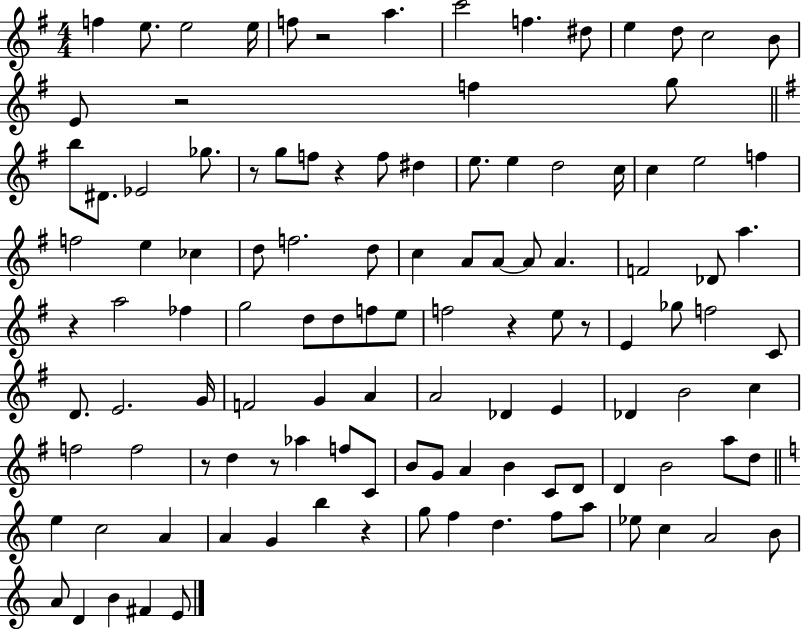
X:1
T:
M:4/4
L:1/8
K:G
=f2 e3/2 e4 e/2 | =f z4 a3 | c'4 =f3 ^d | e2 d c4 B |
E z4 =f2 g ||
K:Em
b ^D3/2 _E4 _g3/2 | z g =f z2 =f ^d2 | e3/2 e2 d4 c/2 | c2 e4 =f2 |
=f4 e2 _c2 | d =f6 d | c2 A A- A A3 | =F4 _D a3 |
z2 a4 _f2 | g4 d d =f e | =f4 z2 e z | E2 _g =f4 C |
D3/2 E6 G/2 | =F4 G2 A2 | A4 _D2 E2 | _D2 B4 c2 |
=f4 =f4 | z d2 z _a2 =f C | B G A2 B2 C D | D2 B4 a d ||
K:C
e2 c4 A2 | A2 G2 b2 z2 | g f2 d3 f a | _e c2 A4 B |
A D2 B2 ^F2 E |]